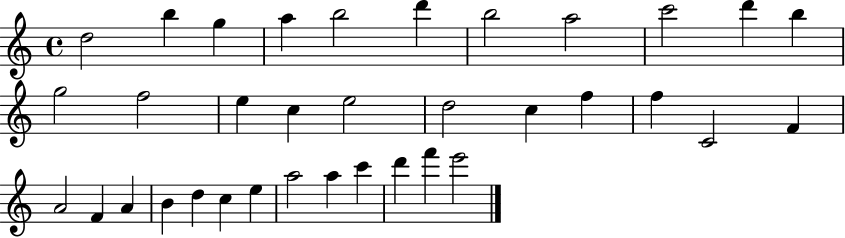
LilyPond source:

{
  \clef treble
  \time 4/4
  \defaultTimeSignature
  \key c \major
  d''2 b''4 g''4 | a''4 b''2 d'''4 | b''2 a''2 | c'''2 d'''4 b''4 | \break g''2 f''2 | e''4 c''4 e''2 | d''2 c''4 f''4 | f''4 c'2 f'4 | \break a'2 f'4 a'4 | b'4 d''4 c''4 e''4 | a''2 a''4 c'''4 | d'''4 f'''4 e'''2 | \break \bar "|."
}